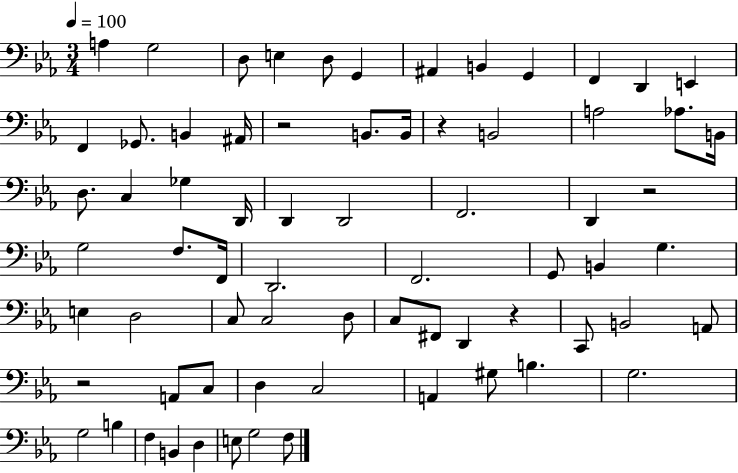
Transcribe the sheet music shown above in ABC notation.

X:1
T:
M:3/4
L:1/8
Q:1/4=100
K:Eb clef=bass
=A,2 G,4 | D, =E,2 D, G,,2 | ^A,,2 =B,,2 G,,2 | F,,2 D,,2 =E,,2 |
F,,2 _G,,3/2 =B,,2 ^A,,/2 | z4 =B,,3/2 =B,,/2 | z2 =B,,4 | =A,4 _A,3/2 =B,,/2 |
D,3/2 C,2 _G,2 D,,/2 | D,,2 D,,4 | F,,6 | D,,2 z4 |
G,4 F,3/2 F,,/2 | D,,6 | F,,6 | G,, =B,,2 G,3 |
=E,2 D,4 | C, C,4 D, | C, ^F,, D,,2 z2 | C,, =B,,4 =A,, |
z4 =A,, C, | D,2 C,4 | =A,,2 ^G, =B,3 | G,6 |
G,4 =B,2 | F,2 =B,,2 D,2 | =E, G,4 F, |]